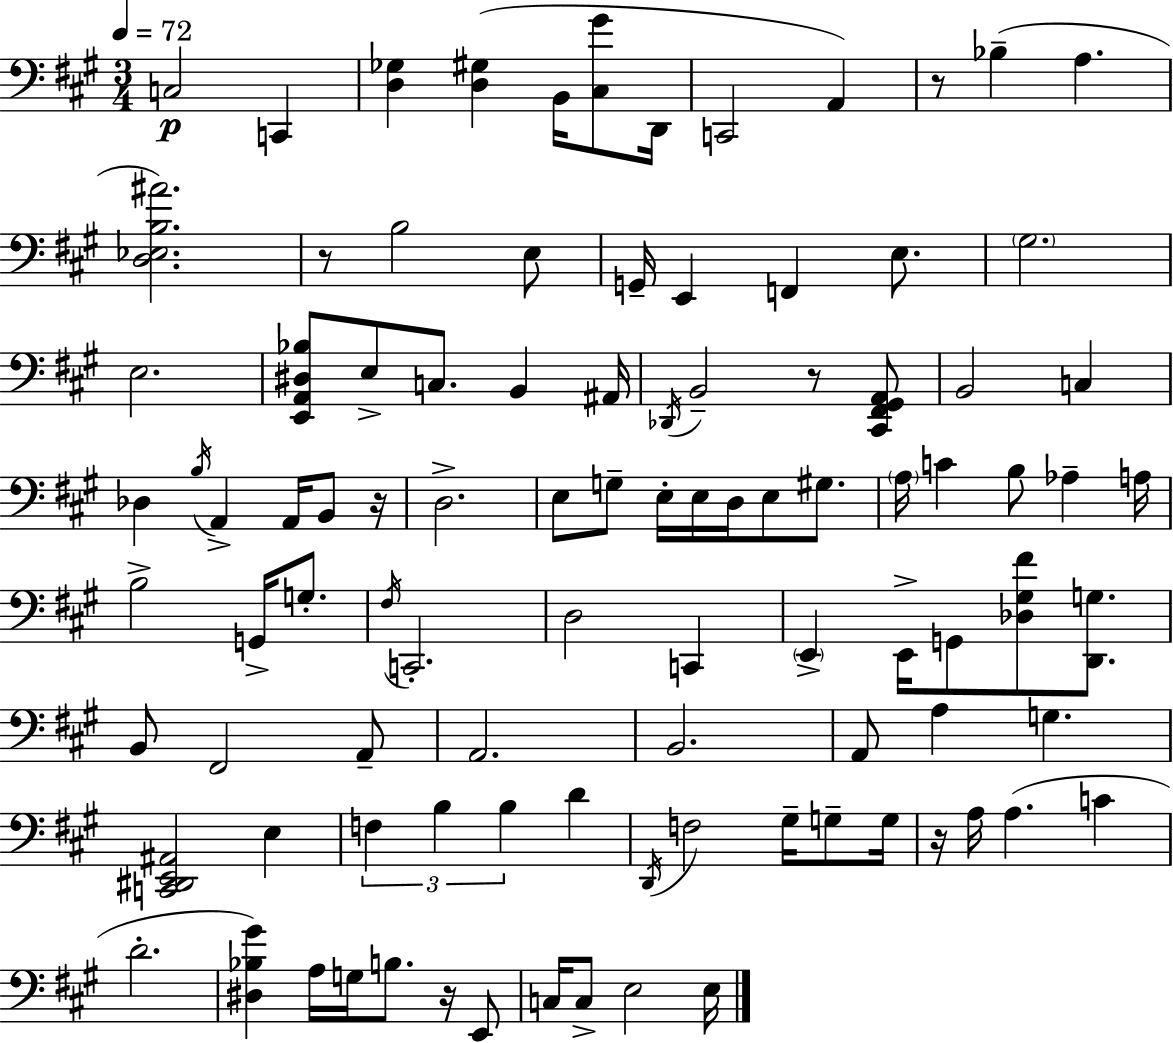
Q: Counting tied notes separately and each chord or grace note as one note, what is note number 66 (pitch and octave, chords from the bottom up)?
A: A2